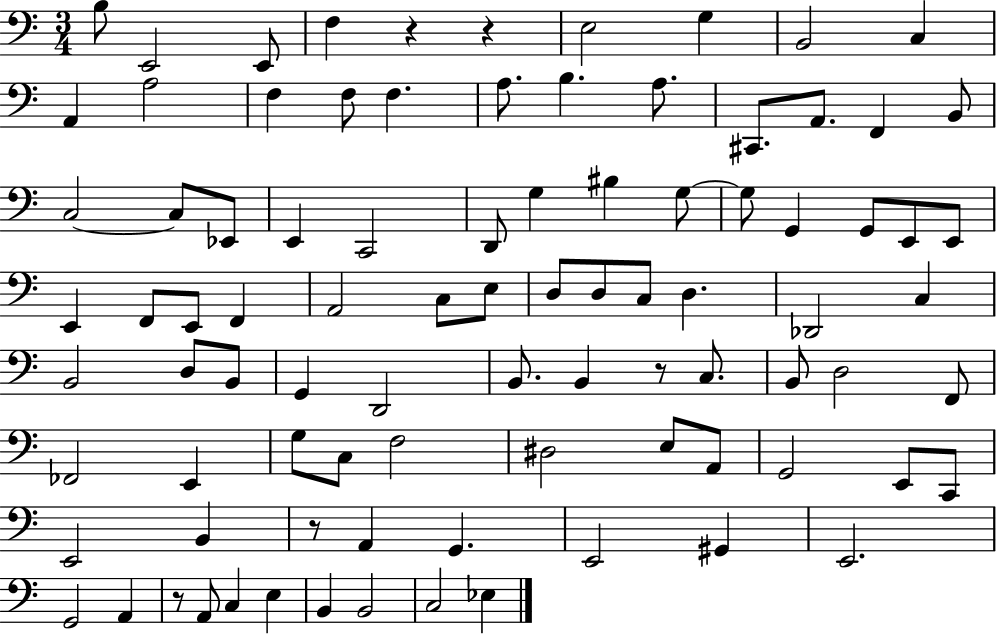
{
  \clef bass
  \numericTimeSignature
  \time 3/4
  \key c \major
  b8 e,2 e,8 | f4 r4 r4 | e2 g4 | b,2 c4 | \break a,4 a2 | f4 f8 f4. | a8. b4. a8. | cis,8. a,8. f,4 b,8 | \break c2~ c8 ees,8 | e,4 c,2 | d,8 g4 bis4 g8~ | g8 g,4 g,8 e,8 e,8 | \break e,4 f,8 e,8 f,4 | a,2 c8 e8 | d8 d8 c8 d4. | des,2 c4 | \break b,2 d8 b,8 | g,4 d,2 | b,8. b,4 r8 c8. | b,8 d2 f,8 | \break fes,2 e,4 | g8 c8 f2 | dis2 e8 a,8 | g,2 e,8 c,8 | \break e,2 b,4 | r8 a,4 g,4. | e,2 gis,4 | e,2. | \break g,2 a,4 | r8 a,8 c4 e4 | b,4 b,2 | c2 ees4 | \break \bar "|."
}